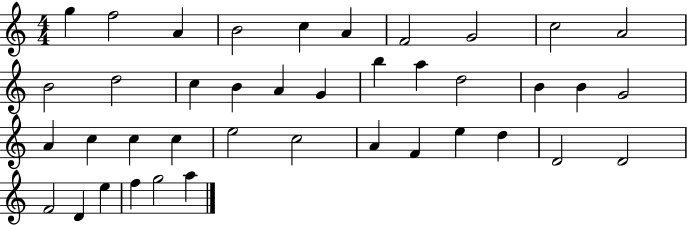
{
  \clef treble
  \numericTimeSignature
  \time 4/4
  \key c \major
  g''4 f''2 a'4 | b'2 c''4 a'4 | f'2 g'2 | c''2 a'2 | \break b'2 d''2 | c''4 b'4 a'4 g'4 | b''4 a''4 d''2 | b'4 b'4 g'2 | \break a'4 c''4 c''4 c''4 | e''2 c''2 | a'4 f'4 e''4 d''4 | d'2 d'2 | \break f'2 d'4 e''4 | f''4 g''2 a''4 | \bar "|."
}